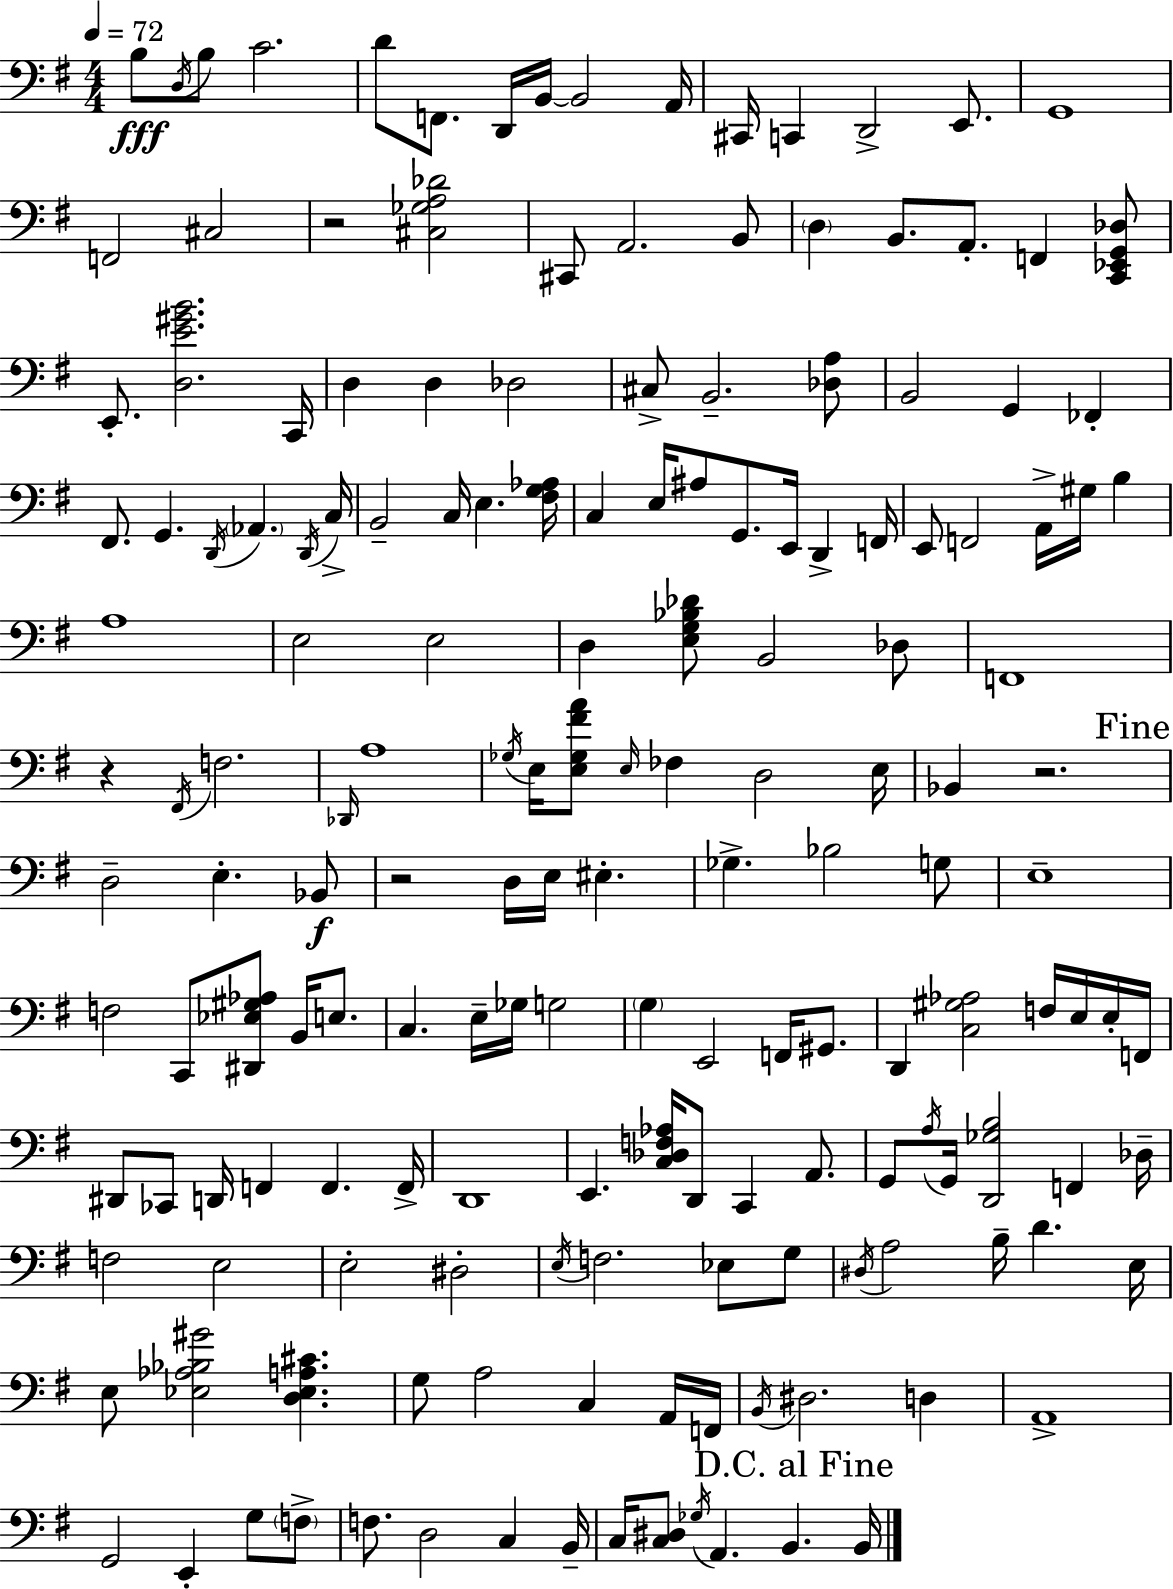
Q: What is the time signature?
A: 4/4